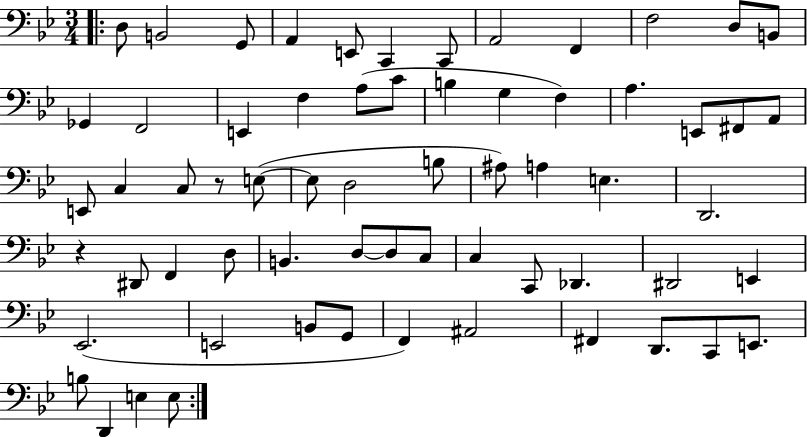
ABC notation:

X:1
T:
M:3/4
L:1/8
K:Bb clef=bass
|: D, =B,,4 G,, | A,,2 =E,, C,,2 C,, | A,,4 F,,2 | F,4 D, =B,, |
_G,,2 F,,4 | =E,,2 F,2 (A, C | =B,2 G,2 F,2) | A,3 =E,, ^F,, A,, |
=E,, C,2 C, z (=E,- | =E, D,4 =B, | ^A,) =A,2 =E,3 | D,,6 |
z2 ^D,, F,,2 =D, | =B,,3 D,- D, C, | C,2 C,, _D,,3 | ^D,,4 =E,,2 |
(E,,6 | =E,,4 =B,, G,, | F,,2) ^A,,4 | ^F,,2 D,,3/2 C,, =E,,3/2 |
=B, D,,2 =E,2 =E, :|